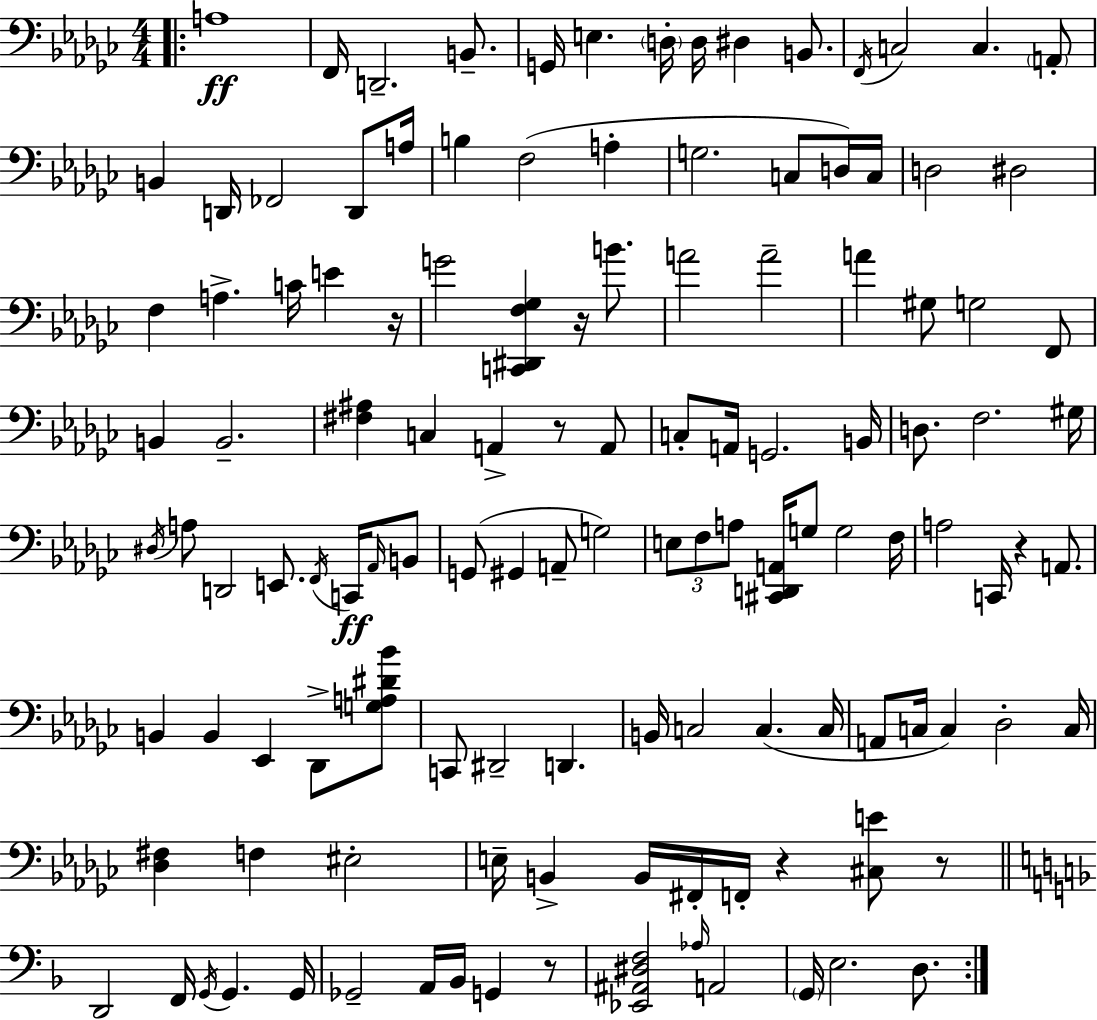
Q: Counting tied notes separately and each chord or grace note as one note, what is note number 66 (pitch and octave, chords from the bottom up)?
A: G3